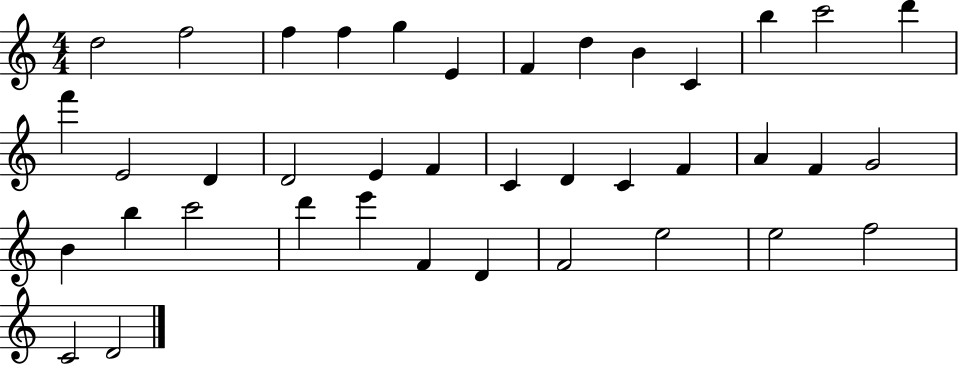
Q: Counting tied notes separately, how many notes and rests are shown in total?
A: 39